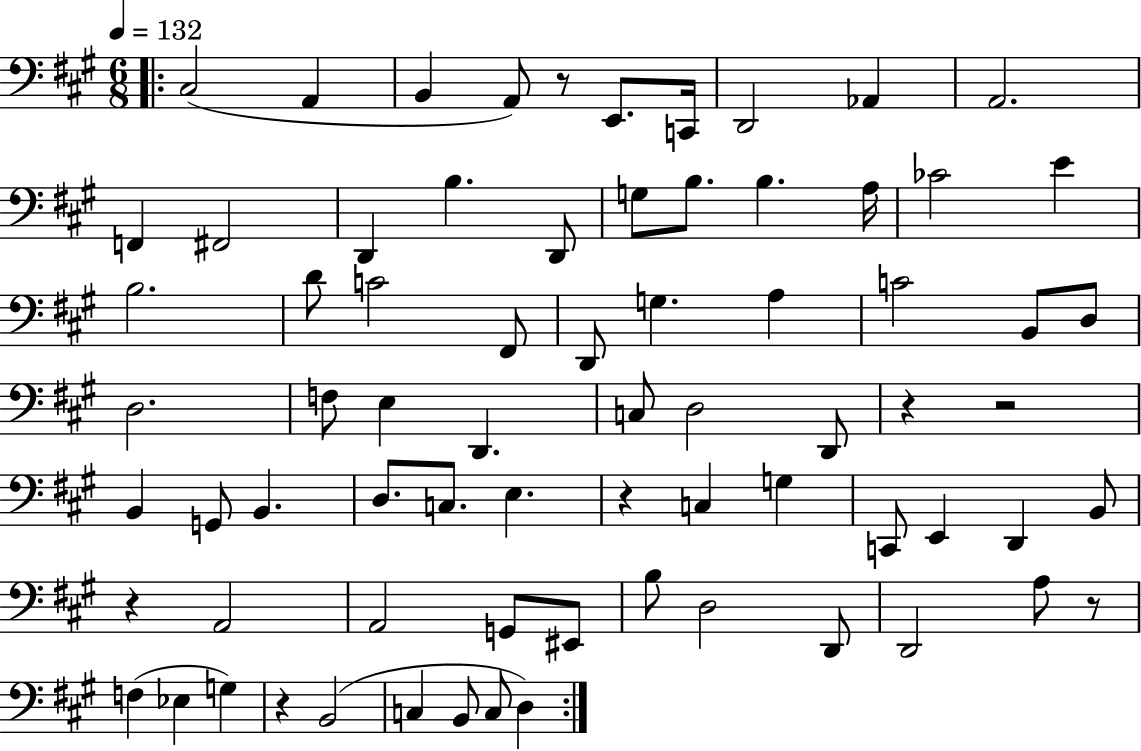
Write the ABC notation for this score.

X:1
T:
M:6/8
L:1/8
Q:1/4=132
K:A clef=bass
|: (C,4 A,,2 | B,,2 A,,) z E,,3/2 =C,,/2 | D,,4 _A,,2 | A,,6 |
=F,,2 ^F,,4 | D,,2 B,3 D,, | =G, B,3/2 B,3 A,/2 | _C4 E2 |
B,6 | D =C4 F,, | D,, =G,3 A,2 | =C4 B,, D, |
D,6 | =F, E,2 D,,3 | =C, D,4 D,, | z2 z4 |
B,,2 =G,, B,,3 | D,3/2 =C,3/2 E,3 | z2 =C,2 =G,2 | =C,, E,,2 D,,2 B,, |
z2 A,,4 | A,,4 =G,, ^E,, | B, D,4 D,, | D,,4 A, z |
(=F,2 _E,2 =G,2) | z2 (B,,4 | =C,2 B,, =C, D,2) :|